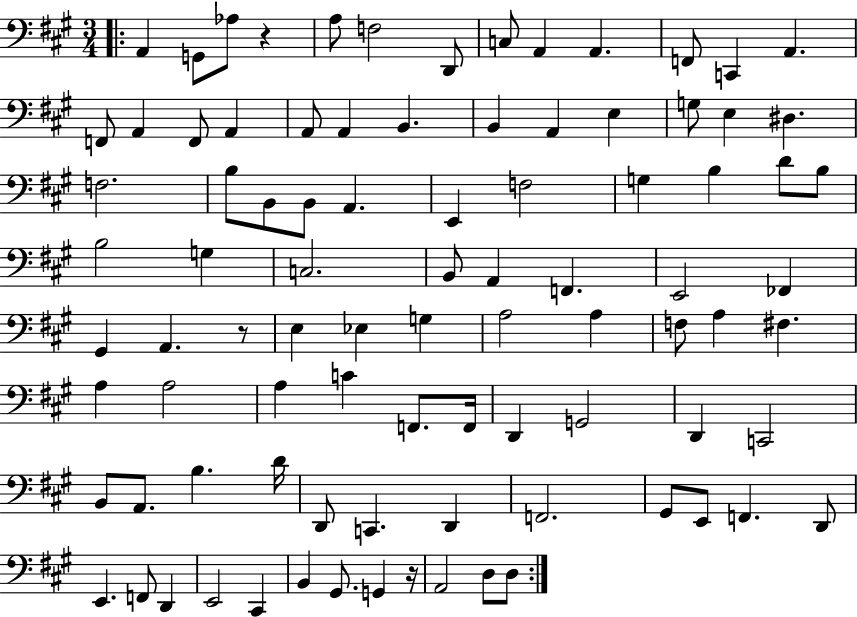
{
  \clef bass
  \numericTimeSignature
  \time 3/4
  \key a \major
  \repeat volta 2 { \bar ".|:" a,4 g,8 aes8 r4 | a8 f2 d,8 | c8 a,4 a,4. | f,8 c,4 a,4. | \break f,8 a,4 f,8 a,4 | a,8 a,4 b,4. | b,4 a,4 e4 | g8 e4 dis4. | \break f2. | b8 b,8 b,8 a,4. | e,4 f2 | g4 b4 d'8 b8 | \break b2 g4 | c2. | b,8 a,4 f,4. | e,2 fes,4 | \break gis,4 a,4. r8 | e4 ees4 g4 | a2 a4 | f8 a4 fis4. | \break a4 a2 | a4 c'4 f,8. f,16 | d,4 g,2 | d,4 c,2 | \break b,8 a,8. b4. d'16 | d,8 c,4. d,4 | f,2. | gis,8 e,8 f,4. d,8 | \break e,4. f,8 d,4 | e,2 cis,4 | b,4 gis,8. g,4 r16 | a,2 d8 d8 | \break }
}